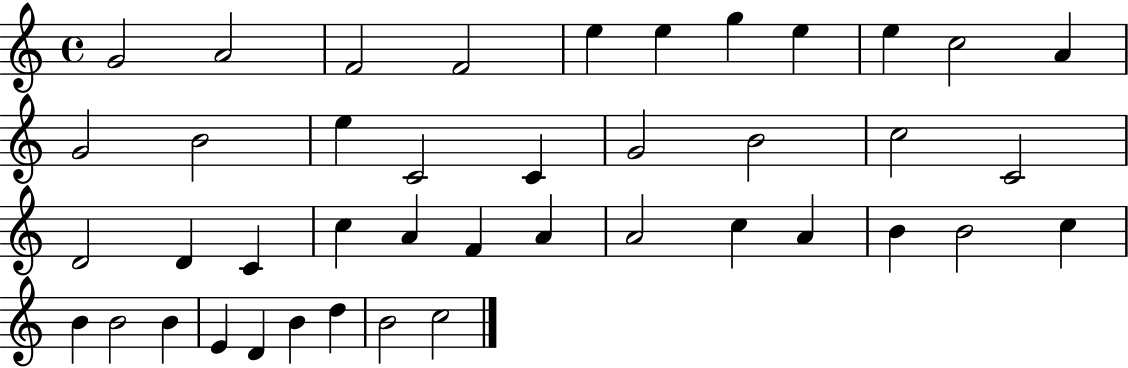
G4/h A4/h F4/h F4/h E5/q E5/q G5/q E5/q E5/q C5/h A4/q G4/h B4/h E5/q C4/h C4/q G4/h B4/h C5/h C4/h D4/h D4/q C4/q C5/q A4/q F4/q A4/q A4/h C5/q A4/q B4/q B4/h C5/q B4/q B4/h B4/q E4/q D4/q B4/q D5/q B4/h C5/h